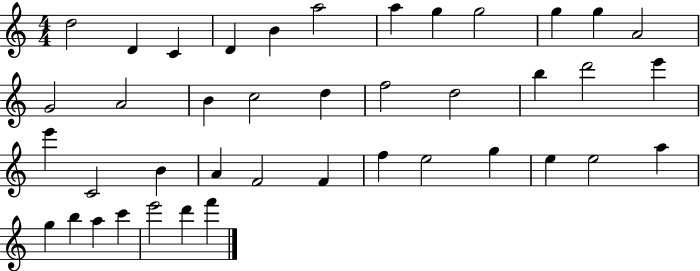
{
  \clef treble
  \numericTimeSignature
  \time 4/4
  \key c \major
  d''2 d'4 c'4 | d'4 b'4 a''2 | a''4 g''4 g''2 | g''4 g''4 a'2 | \break g'2 a'2 | b'4 c''2 d''4 | f''2 d''2 | b''4 d'''2 e'''4 | \break e'''4 c'2 b'4 | a'4 f'2 f'4 | f''4 e''2 g''4 | e''4 e''2 a''4 | \break g''4 b''4 a''4 c'''4 | e'''2 d'''4 f'''4 | \bar "|."
}